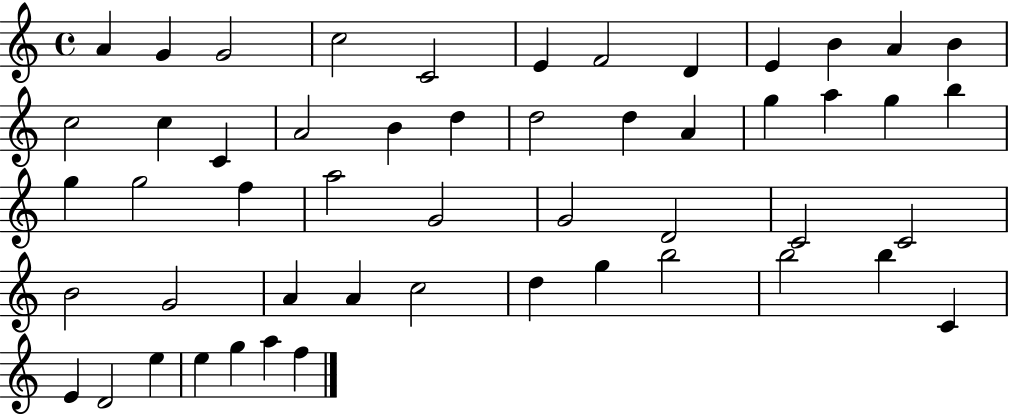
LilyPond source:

{
  \clef treble
  \time 4/4
  \defaultTimeSignature
  \key c \major
  a'4 g'4 g'2 | c''2 c'2 | e'4 f'2 d'4 | e'4 b'4 a'4 b'4 | \break c''2 c''4 c'4 | a'2 b'4 d''4 | d''2 d''4 a'4 | g''4 a''4 g''4 b''4 | \break g''4 g''2 f''4 | a''2 g'2 | g'2 d'2 | c'2 c'2 | \break b'2 g'2 | a'4 a'4 c''2 | d''4 g''4 b''2 | b''2 b''4 c'4 | \break e'4 d'2 e''4 | e''4 g''4 a''4 f''4 | \bar "|."
}